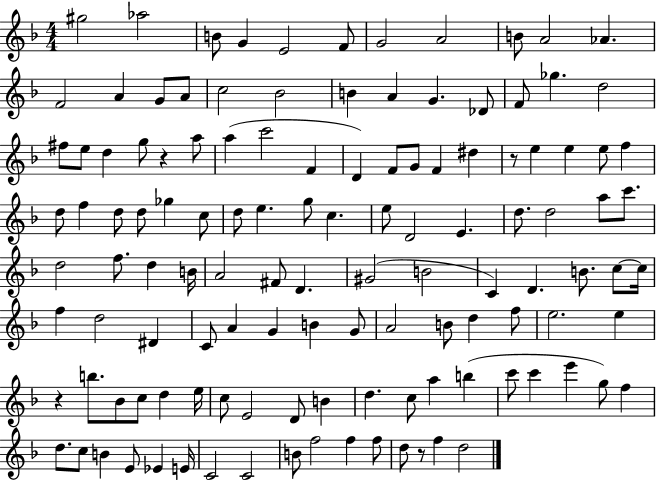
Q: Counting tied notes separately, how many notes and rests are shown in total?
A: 123